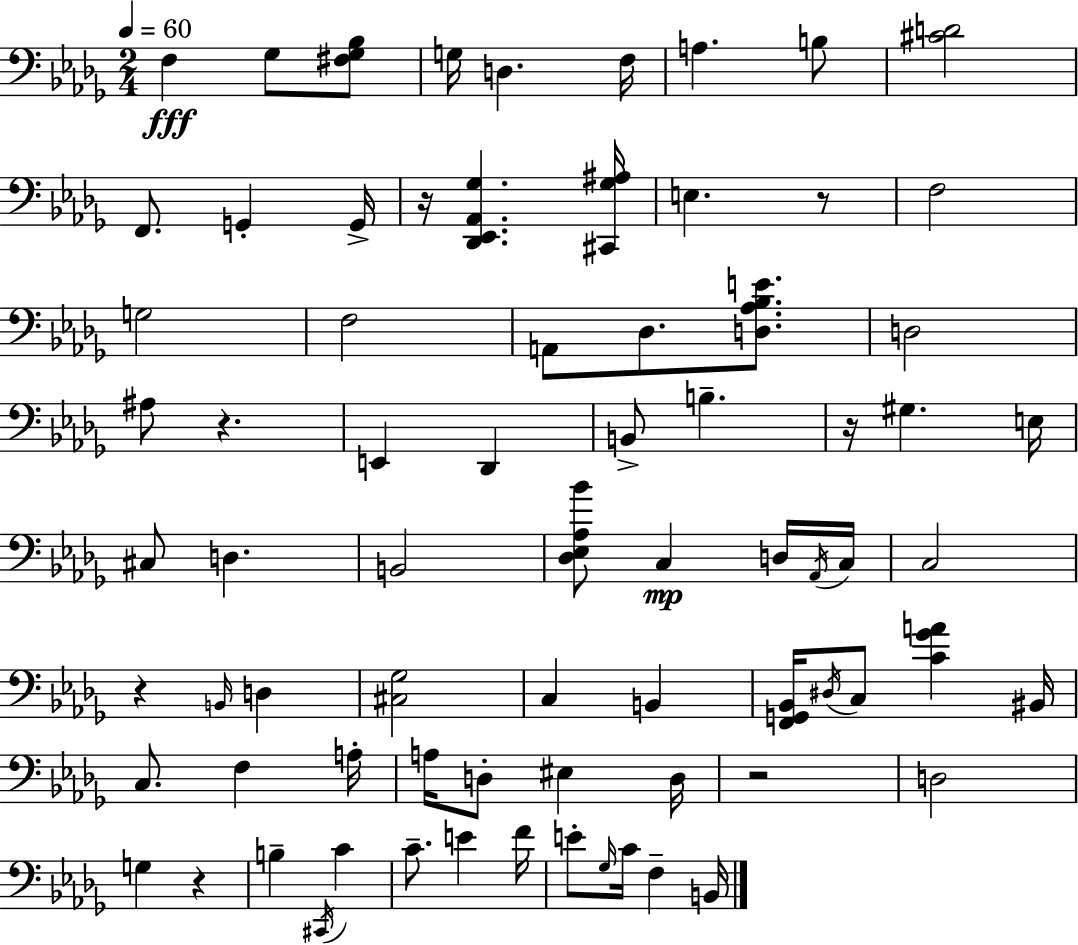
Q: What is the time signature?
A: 2/4